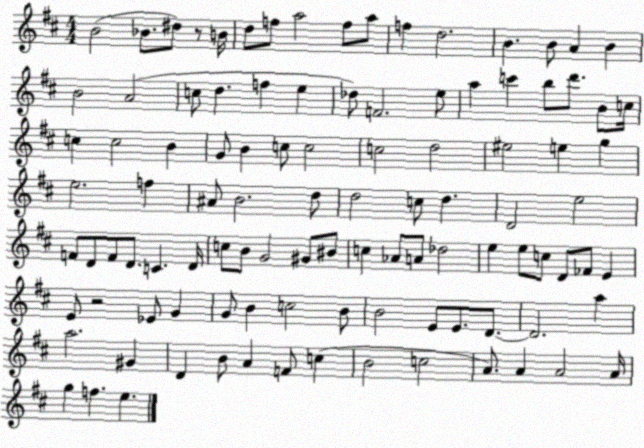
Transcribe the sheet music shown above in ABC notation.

X:1
T:
M:4/4
L:1/8
K:D
(B4 _B3/2 ^d) z =B/2 | d =f a4 =f a | =f2 d6 | B3 B A2 B2 |
B4 (A4 | =c d3 =f2 e2 | _d) =F6 e | a2 =c'2 b d'3/2 B =c/2 |
=c2 =c4 B2 | G B2 =c =c4 | =c4 d4 | ^e4 =e2 g2 |
e6 =f2 | ^A B6 d | d4 =c d3 | D4 e4 |
=F D =F D3/2 =C3 D/2 | =c B G4 ^G ^B | =c2 _A =A _d4 | e2 e =c D _F E2 |
E z4 _E G2 | G B2 =c4 B | B4 E E3/2 D3/2- | D6 a2 |
a6 ^G2 | D2 B A2 =F (=c2 | B4 =c4 | A3/2) A2 A4 A/2 |
g2 =f3 e3 |]